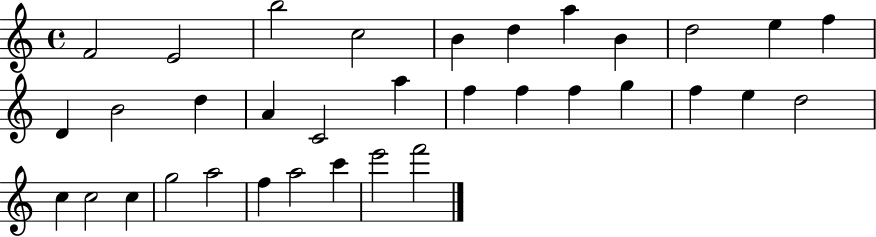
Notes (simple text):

F4/h E4/h B5/h C5/h B4/q D5/q A5/q B4/q D5/h E5/q F5/q D4/q B4/h D5/q A4/q C4/h A5/q F5/q F5/q F5/q G5/q F5/q E5/q D5/h C5/q C5/h C5/q G5/h A5/h F5/q A5/h C6/q E6/h F6/h